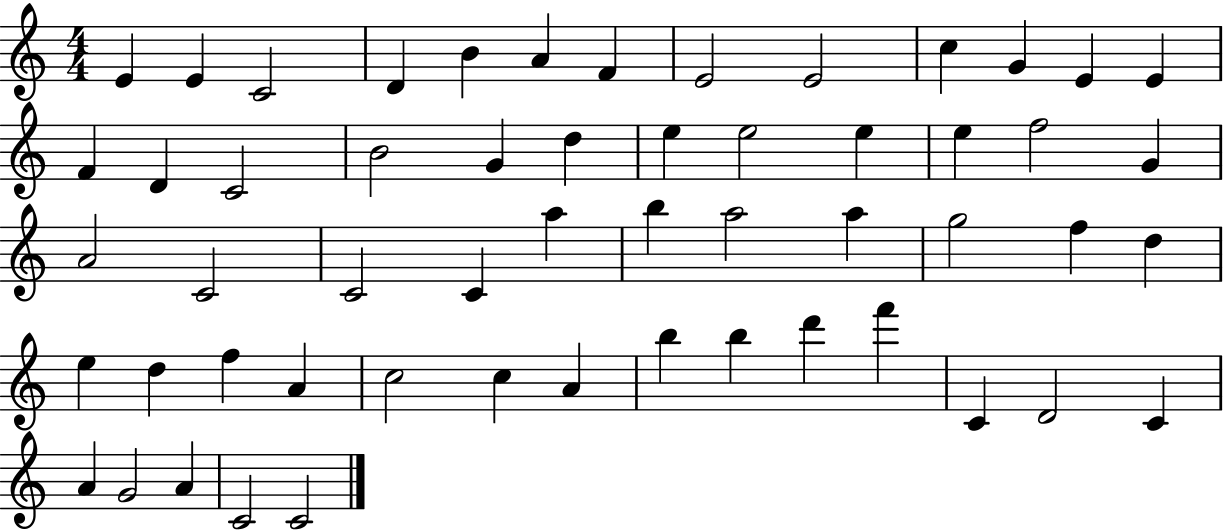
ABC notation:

X:1
T:
M:4/4
L:1/8
K:C
E2 E2 C4 | D2 B2 A2 F2 | E4 E4 | c2 G2 E2 E2 |
F2 D2 C4 | B4 G2 d2 | e2 e4 e2 | e2 f4 G2 |
A4 C4 | C4 C2 a2 | b2 a4 a2 | g4 f2 d2 |
e2 d2 f2 A2 | c4 c2 A2 | b2 b2 d'2 f'2 | C2 D4 C2 |
A2 G4 A2 | C4 C4 |]